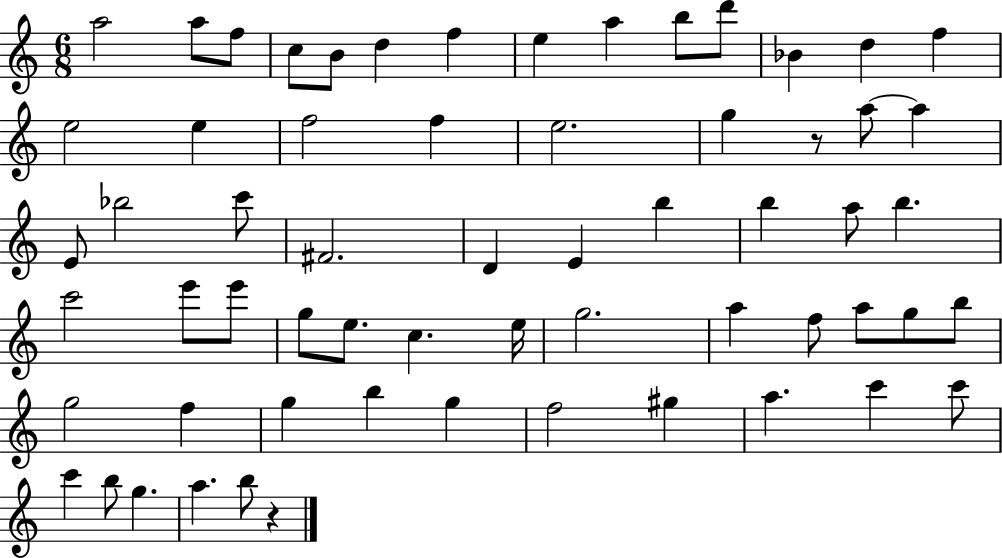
X:1
T:
M:6/8
L:1/8
K:C
a4 a f | c B d2 f2 | e2 a2 b d' | _B2 d2 f2 |
e4 e2 | f4 f2 | e6 | g2 z a- a2 |
E _b4 c' | ^F6 | D2 E2 b2 | b2 a b3 |
c'4 e' e' | g e3/2 c3 e/2 | g6 | a2 f a g b |
g4 f2 | g2 b2 g2 | f4 ^g2 | a3 c'2 c' |
c'2 b g3 | a3 b z2 |]